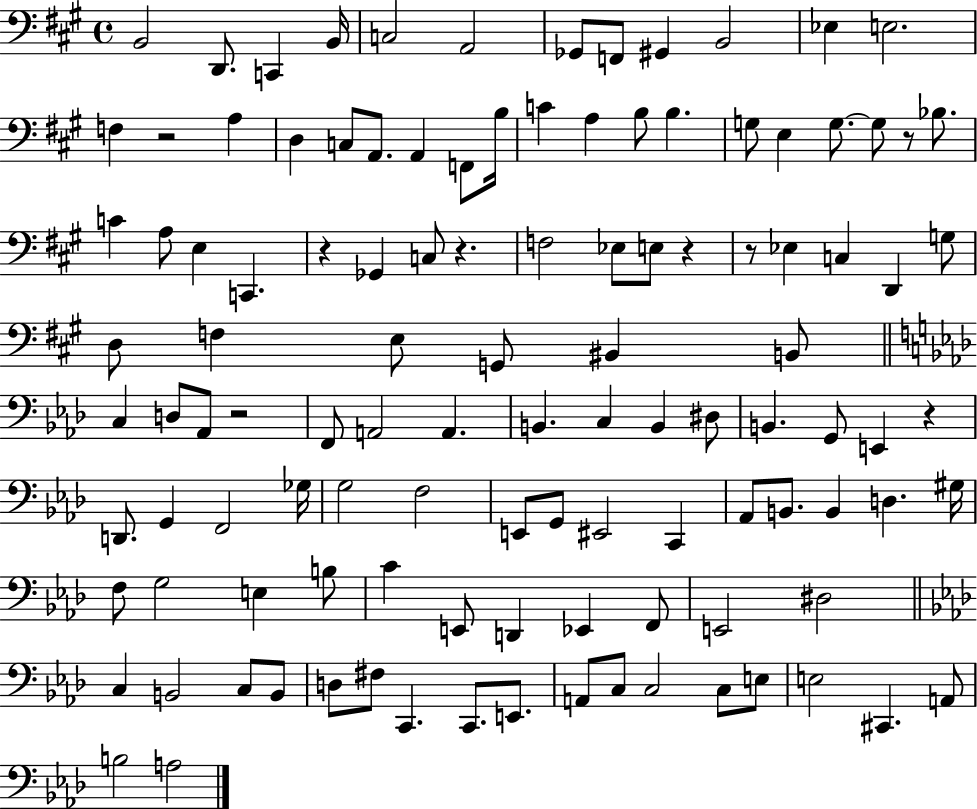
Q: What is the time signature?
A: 4/4